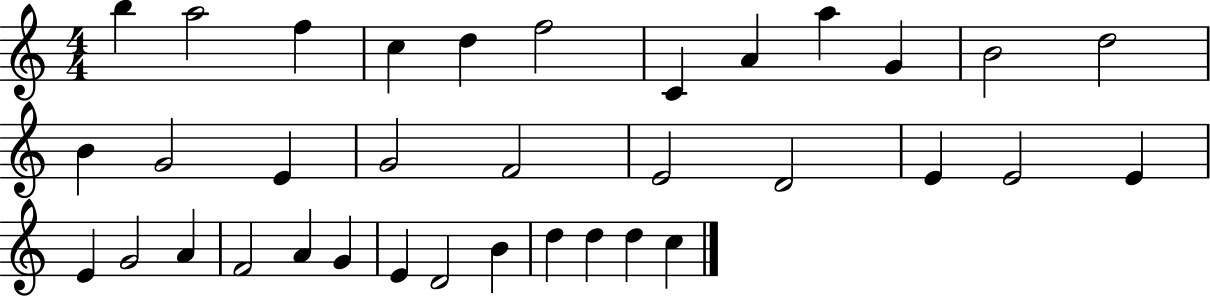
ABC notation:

X:1
T:
M:4/4
L:1/8
K:C
b2 a4 f2 | c2 d2 f4 | C2 A2 a2 G2 | B4 d4 |
B2 G4 E2 | G4 F4 | E4 D4 | E2 E4 E2 |
E2 G4 A2 | F4 A2 G2 | E2 D4 B2 | d2 d2 d2 c2 |]